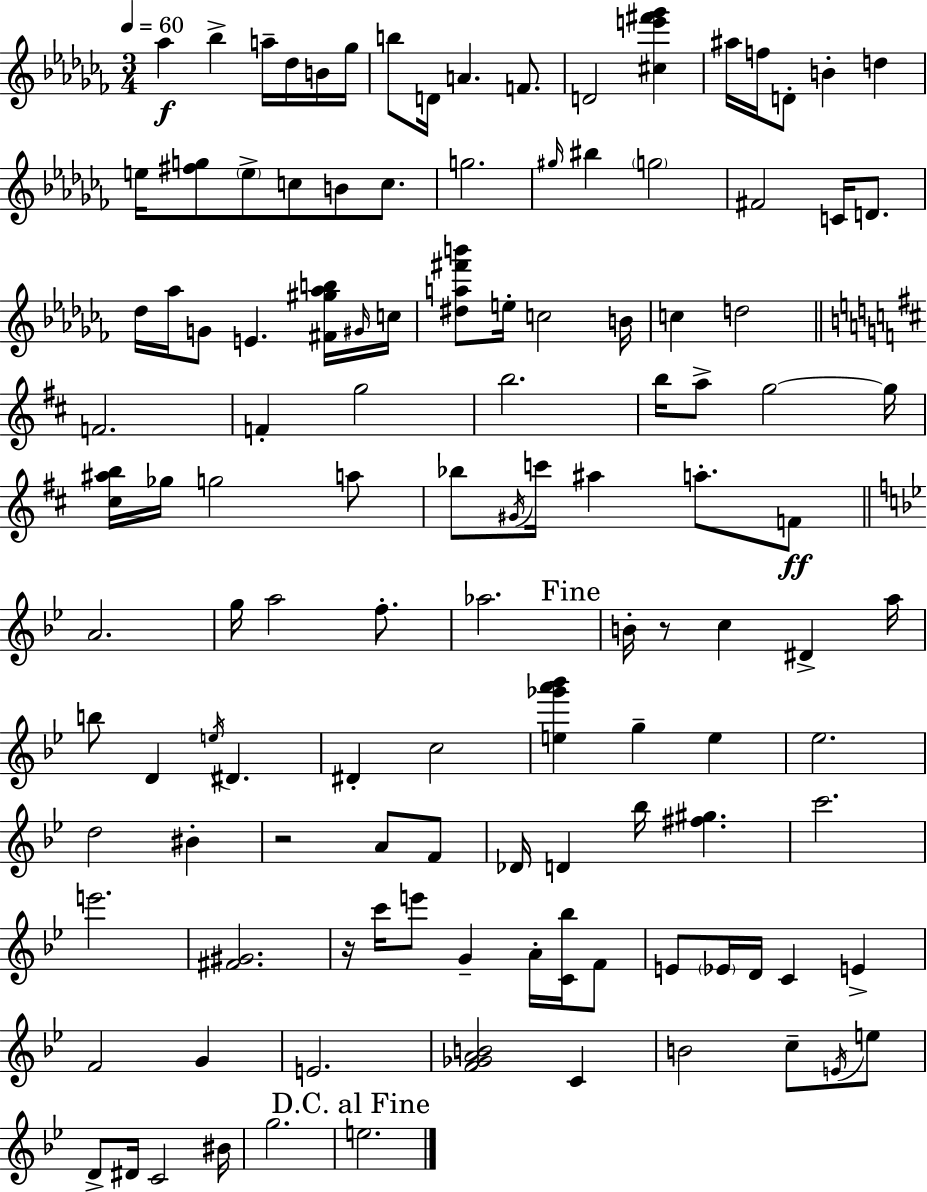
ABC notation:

X:1
T:
M:3/4
L:1/8
Q:1/4=60
K:Abm
!f!a2 !accent!b2 !tenuto!=a/2 d/2 =B/2 g/2 | =b =D/2 =A3 =F3/2 | =D4 [^c=e'^f'g']2 | ^a/2 =f/2 .=D .=B2 =d2 |
=e/2 [^f=g] !accent!=e =c =B =c3/2 | =g6 | {^g/2} ^b2 =g4 | ^F4 =C/2 =D3/2 |
d/2 a/2 =G =E3 [^F^ga=b]/2 {^G/2} =c/2 | [^d=a^f'=b'] .=e/2 =c4 =B/2 | =c2 =d4 ||
K:D
=F6 | .=F2 g4 | b6 | b/2 !accent!a g4- g/2 |
[c^ab]/2 _g/2 =g4 =a | _b {/^G/2} =c'/2 ^a2 .=a3/2 !ff!=F ||
K:Bb
A6 | g/2 a4 .f3/2 | _a6 "^Fine"| .=B/2 z c2 !accent!^D2 a/2 |
=b D2 {/=e/2} ^D3 | .^D2 c4 | [=e_g'a'b']2 !tenuto!=g2 =e2 | e6 |
d4 .^B2 | z4 A F | _D/2 =D2 b/2 [^f^g]3 | c'6 |
=e'6 | [^F^G]6 | z/2 c'/2 =e' !tenuto!G2 .A/2 [Cb]/2 F | =E _E/2 D/2 C2 !accent!=E2 |
F4 G2 | =E6 | [F_GA=B]4 C2 | =B4 !tenuto!c {/=E/2} =e |
!accent!D ^D/2 C4 ^B/2 | g6 | =e6 "^D.C. al Fine"|]